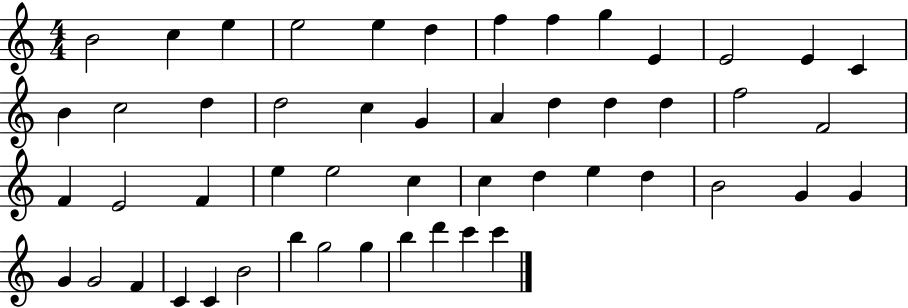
X:1
T:
M:4/4
L:1/8
K:C
B4 c2 e2 | e4 e2 d2 | f2 f2 g2 E2 | E4 E2 C2 |
B2 c4 d2 | d4 c2 G2 | A2 d2 d2 d2 | f4 F4 |
F2 E4 F2 | e2 e4 c2 | c2 d2 e2 d2 | B4 G2 G2 |
G2 G4 F2 | C2 C2 B4 | b2 g4 g2 | b2 d'2 c'2 c'2 |]